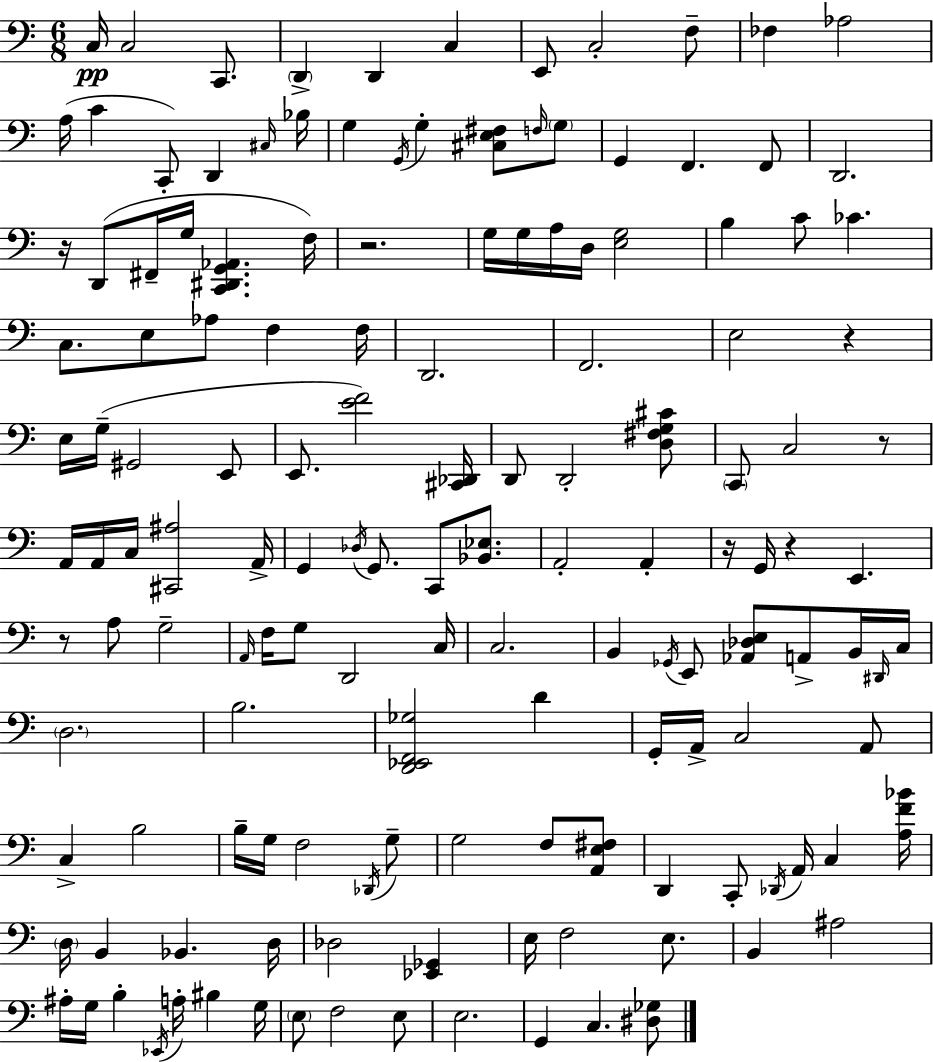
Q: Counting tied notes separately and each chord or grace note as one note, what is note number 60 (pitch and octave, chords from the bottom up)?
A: C3